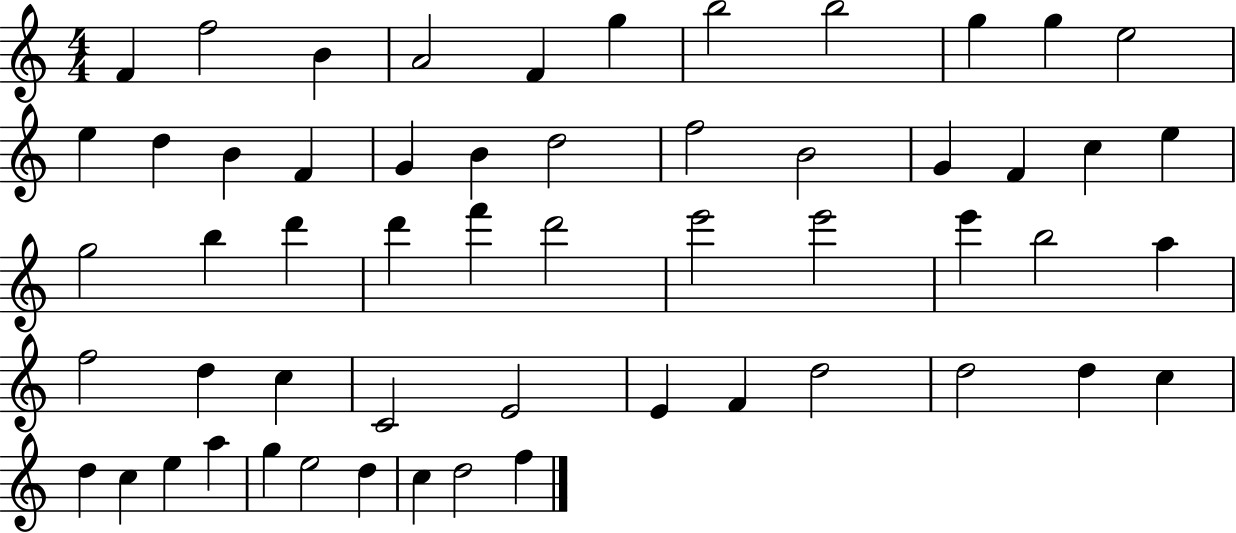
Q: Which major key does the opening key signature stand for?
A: C major